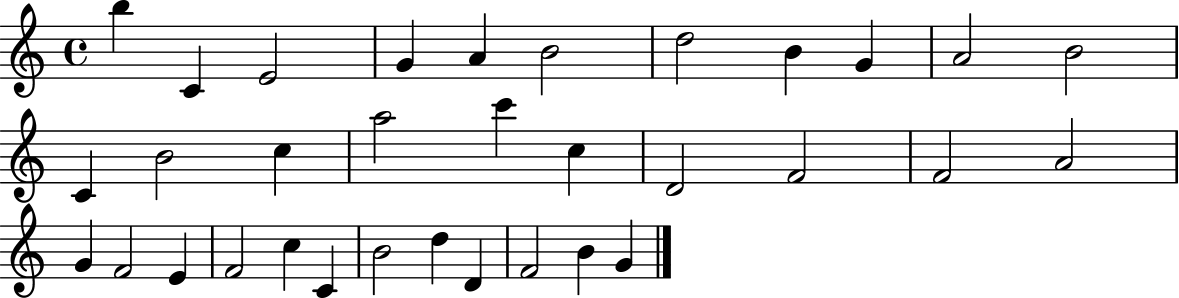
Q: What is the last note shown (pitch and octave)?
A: G4